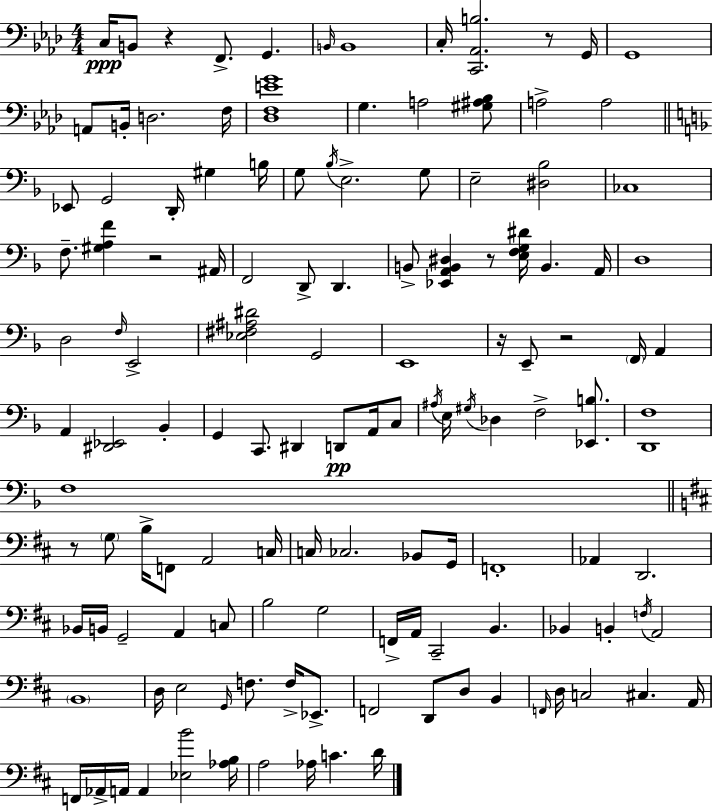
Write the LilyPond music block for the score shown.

{
  \clef bass
  \numericTimeSignature
  \time 4/4
  \key aes \major
  c16\ppp b,8 r4 f,8.-> g,4. | \grace { b,16 } b,1 | c16-. <c, aes, b>2. r8 g,16 | g,1 | \break a,8 b,16-. d2. f16 | <des f e' g'>1 | g4. a2 <gis ais bes>8 | a2-> a2 | \break \bar "||" \break \key d \minor ees,8 g,2 d,16-. gis4 b16 | g8 \acciaccatura { bes16 } e2.-> g8 | e2-- <dis bes>2 | ces1 | \break f8.-- <gis a f'>4 r2 ais,16 | f,2 d,8-> d,4. | b,8-> <ees, a, b, dis>4 r8 <e f g dis'>16 b,4. a,16 | d1 | \break d2 \grace { f16 } e,2-> | <ees fis ais dis'>2 g,2 | e,1 | r16 e,8-- r2 \parenthesize f,16 a,4 | \break a,4 <dis, ees,>2 bes,4-. | g,4 c,8. dis,4 d,8\pp a,16 c8 | \acciaccatura { ais16 } e16 \acciaccatura { gis16 } des4 f2-> <ees, b>8. | <d, f>1 | \break f1 | \bar "||" \break \key b \minor r8 \parenthesize g8 b16-> f,8 a,2 c16 | c16 ces2. bes,8 g,16 | f,1-. | aes,4 d,2. | \break bes,16 b,16 g,2-- a,4 c8 | b2 g2 | f,16-> a,16 cis,2-- b,4. | bes,4 b,4-. \acciaccatura { f16 } a,2 | \break \parenthesize b,1 | d16 e2 \grace { g,16 } f8. f16-> ees,8.-> | f,2 d,8 d8 b,4 | \grace { f,16 } d16 c2 cis4. a,16 | \break f,16 aes,16-> a,16 a,4 <ees b'>2 <aes b>16 | a2 aes16 c'4. d'16 | \bar "|."
}